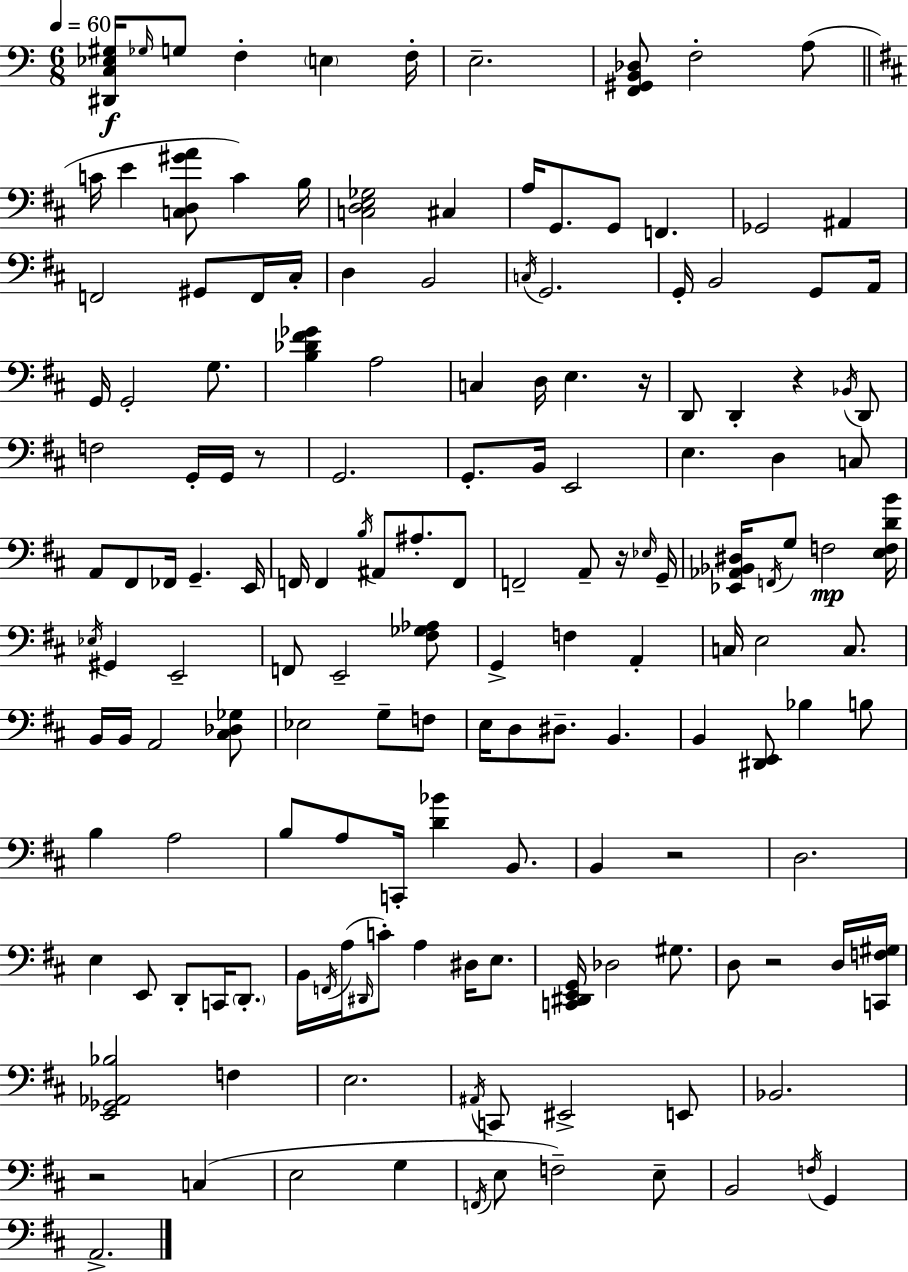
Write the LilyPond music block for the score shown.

{
  \clef bass
  \numericTimeSignature
  \time 6/8
  \key a \minor
  \tempo 4 = 60
  <dis, c ees gis>16\f \grace { ges16 } g8 f4-. \parenthesize e4 f16-. | e2.-- | <f, gis, b, des>8 f2-. a8( | \bar "||" \break \key b \minor c'16 e'4 <c d gis' a'>8 c'4) b16 | <c d e ges>2 cis4 | a16 g,8. g,8 f,4. | ges,2 ais,4 | \break f,2 gis,8 f,16 cis16-. | d4 b,2 | \acciaccatura { c16 } g,2. | g,16-. b,2 g,8 a,16 | \break g,16 g,2-. g8. | <b des' fis' ges'>4 a2 | c4 d16 e4. r16 | d,8 d,4-. r4 \acciaccatura { bes,16 } d,8 | \break f2 g,16-. g,16 r8 | g,2. | g,8.-. b,16 e,2 | e4. d4 c8 | \break a,8 fis,8 fes,16 g,4.-- e,16 | f,16 f,4 \acciaccatura { b16 } ais,8 ais8.-. f,8 | f,2-- a,8-- r16 \grace { ees16 } g,16-- | <ees, aes, bes, dis>16 \acciaccatura { f,16 } g8 f2\mp <e f d' b'>16 | \break \acciaccatura { ees16 } gis,4 e,2-- | f,8 e,2-- <fis ges aes>8 | g,4-> f4 a,4-. | c16 e2 c8. | \break b,16 b,16 a,2 <cis des ges>8 | ees2 g8-- f8 | e16 d8 dis8.-- b,4. | b,4 <dis, e,>8 bes4 b8 | \break b4 a2 | b8 a8 c,16-. <d' bes'>4 b,8. | b,4 r2 | d2. | \break e4 e,8 d,8-. c,16 \parenthesize d,8.-. | b,16 \acciaccatura { f,16 }( a16 \grace { dis,16 }) c'8-. a4 dis16 e8. | <c, dis, e, g,>16 des2 gis8. | d8 r2 d16 <c, f gis>16 | \break <e, ges, aes, bes>2 f4 | e2. | \acciaccatura { ais,16 } c,8 eis,2-> e,8 | bes,2. | \break r2 c4( | e2 g4 | \acciaccatura { f,16 } e8 f2--) e8-- | b,2 \acciaccatura { f16 } g,4 | \break a,2.-> | \bar "|."
}